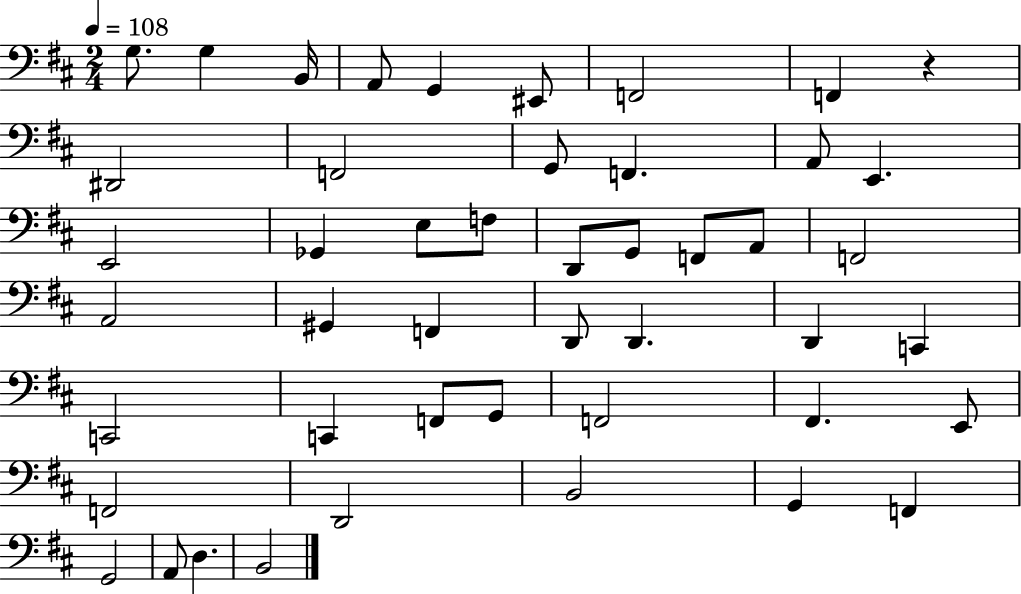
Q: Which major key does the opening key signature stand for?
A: D major